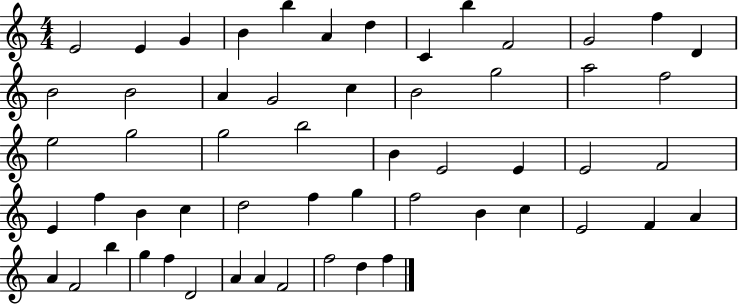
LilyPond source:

{
  \clef treble
  \numericTimeSignature
  \time 4/4
  \key c \major
  e'2 e'4 g'4 | b'4 b''4 a'4 d''4 | c'4 b''4 f'2 | g'2 f''4 d'4 | \break b'2 b'2 | a'4 g'2 c''4 | b'2 g''2 | a''2 f''2 | \break e''2 g''2 | g''2 b''2 | b'4 e'2 e'4 | e'2 f'2 | \break e'4 f''4 b'4 c''4 | d''2 f''4 g''4 | f''2 b'4 c''4 | e'2 f'4 a'4 | \break a'4 f'2 b''4 | g''4 f''4 d'2 | a'4 a'4 f'2 | f''2 d''4 f''4 | \break \bar "|."
}